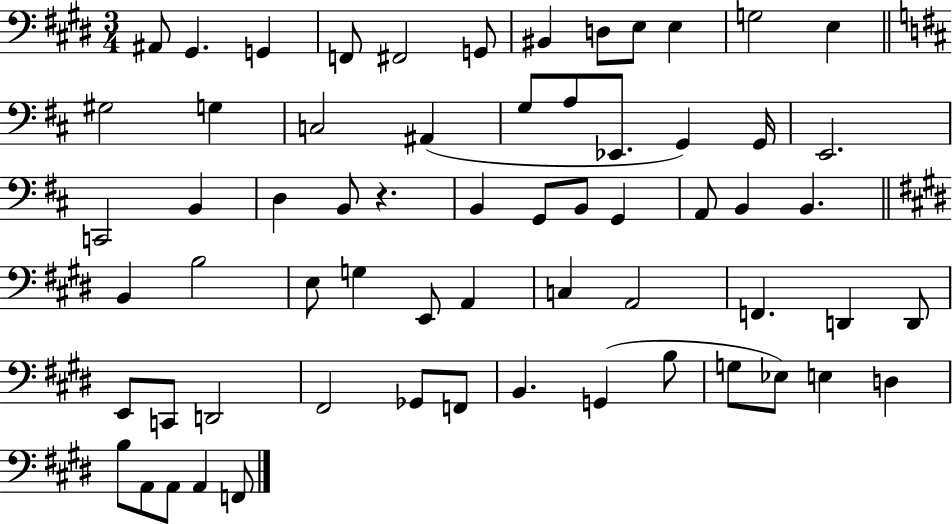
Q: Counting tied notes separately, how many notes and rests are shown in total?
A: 63